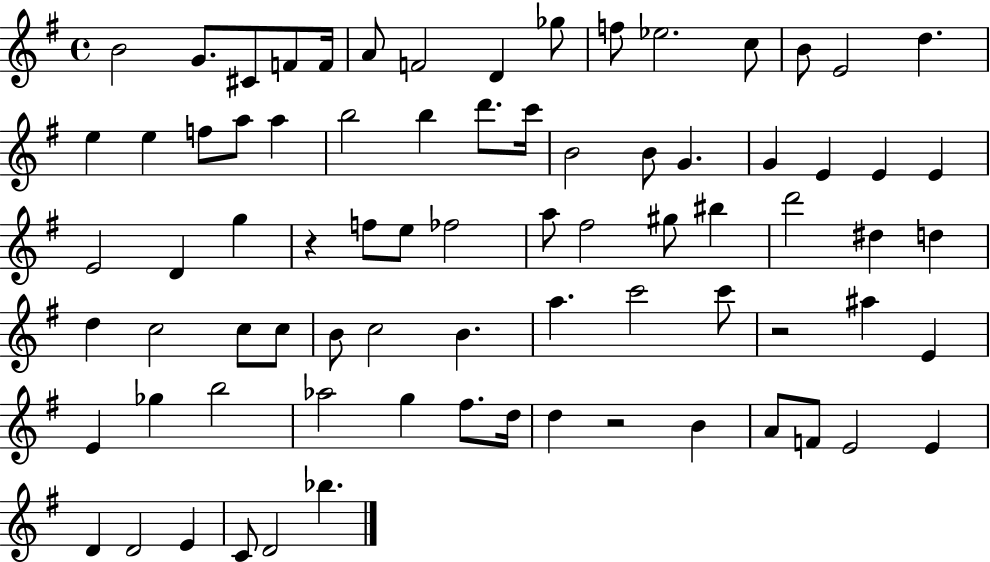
B4/h G4/e. C#4/e F4/e F4/s A4/e F4/h D4/q Gb5/e F5/e Eb5/h. C5/e B4/e E4/h D5/q. E5/q E5/q F5/e A5/e A5/q B5/h B5/q D6/e. C6/s B4/h B4/e G4/q. G4/q E4/q E4/q E4/q E4/h D4/q G5/q R/q F5/e E5/e Fb5/h A5/e F#5/h G#5/e B#5/q D6/h D#5/q D5/q D5/q C5/h C5/e C5/e B4/e C5/h B4/q. A5/q. C6/h C6/e R/h A#5/q E4/q E4/q Gb5/q B5/h Ab5/h G5/q F#5/e. D5/s D5/q R/h B4/q A4/e F4/e E4/h E4/q D4/q D4/h E4/q C4/e D4/h Bb5/q.